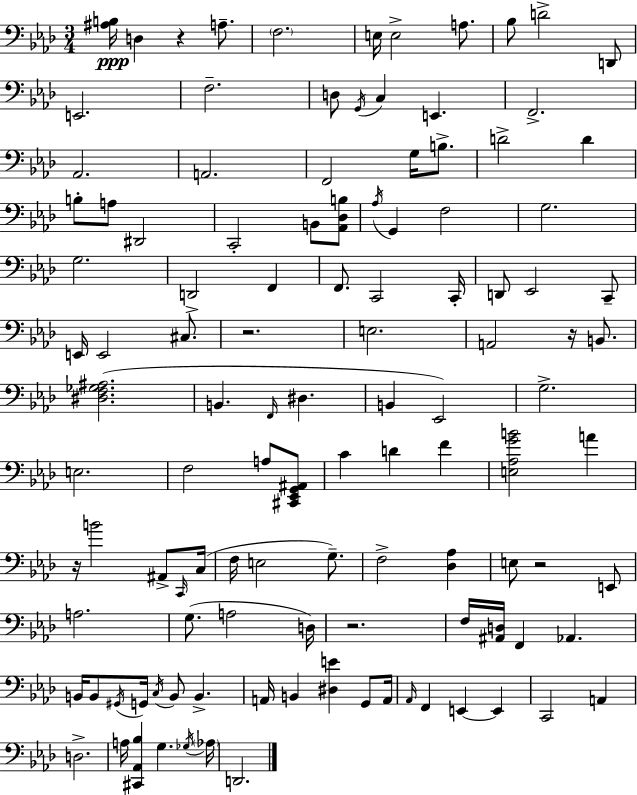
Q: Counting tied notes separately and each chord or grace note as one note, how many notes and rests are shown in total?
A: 115